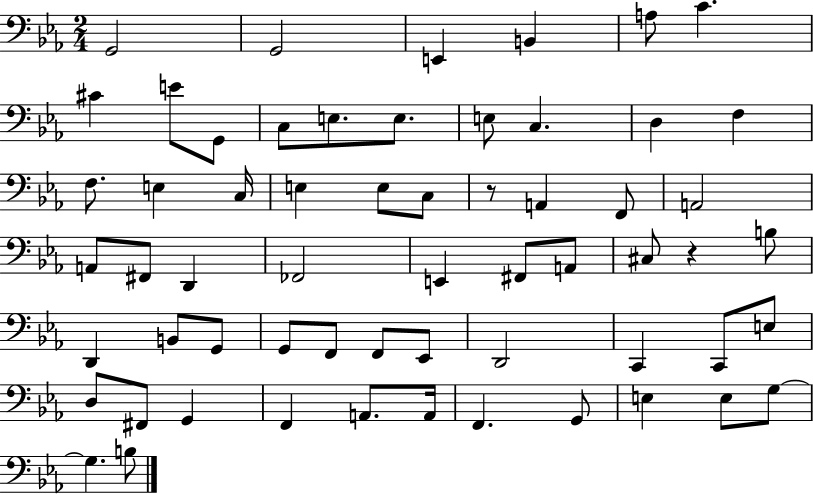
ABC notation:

X:1
T:
M:2/4
L:1/8
K:Eb clef=bass
G,,4 | G,,4 | =E,,2 =B,,2 | =A, C3 |
^C2 =E G,, | C, =E,3/2 =E,3/2 | =E, C,3 | D,2 F,2 |
F,3/2 =E,2 C,/2 | =E,2 =E, C, | z =A,,2 F,, | =A,,4 |
=A,, ^F,, D,,2 | _F,,4 | =E,,2 ^F,, =A,, | ^C, z2 =B, |
D,,2 =B,, G,, | G,, F,, F,, E,, | D,,4 | C,,2 C,, =E, |
D, ^F,, G,,2 | F,,2 =A,,3/2 =A,,/2 | F,,3 G,, | =E,2 =E, G,- |
G,3 =B, |]